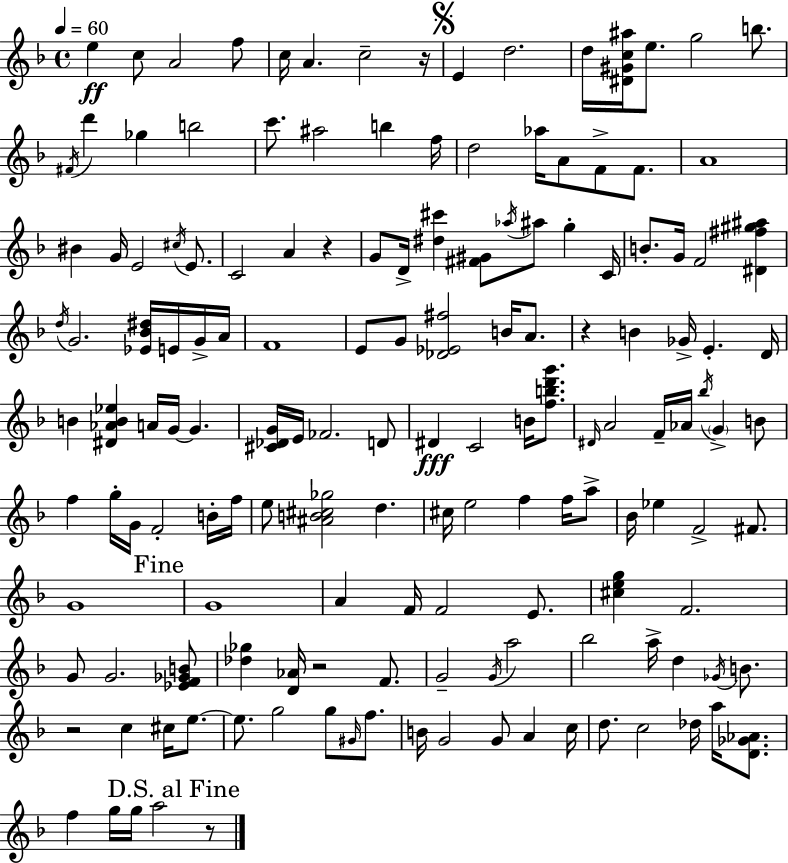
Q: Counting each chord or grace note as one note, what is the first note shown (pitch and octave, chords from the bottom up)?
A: E5